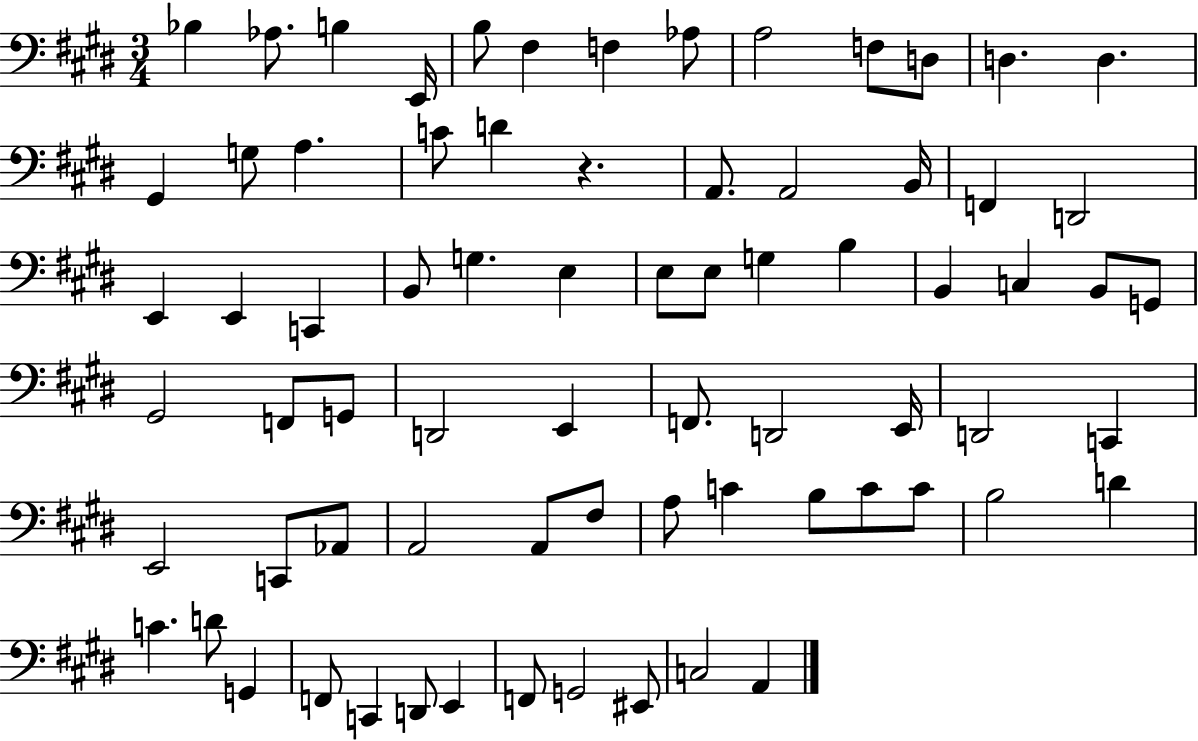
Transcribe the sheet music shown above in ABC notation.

X:1
T:
M:3/4
L:1/8
K:E clef=bass
_B,2 _A,3/2 =B,2 E,,/2 | B, F,2 =F,2 _A, | A,4 =F, =D, | =D,3 =D,3 |
G,,2 =G, A,3 | =C =D2 z3 | A,,3/2 A,,4 B,,/2 | =F,,2 =D,,4 |
E,,2 E,,2 =C,,2 | B,, =G,3 E,2 | E, E, =G,2 B,2 | B,,2 =C,2 B,, =G,, |
G,,4 =F,, =G,, | =D,,4 E,,2 | =F,,3/2 =D,,4 E,,/2 | =D,,4 =C,,2 |
E,,4 =C,, _A,, | A,,4 A,, F, | A, =C2 B, =C =C | B,4 =D2 |
=C3 =D =G,,2 | =F,, =C,,2 =D,, E,,2 | =F,, =G,,4 ^E,, | =C,4 A,,2 |]